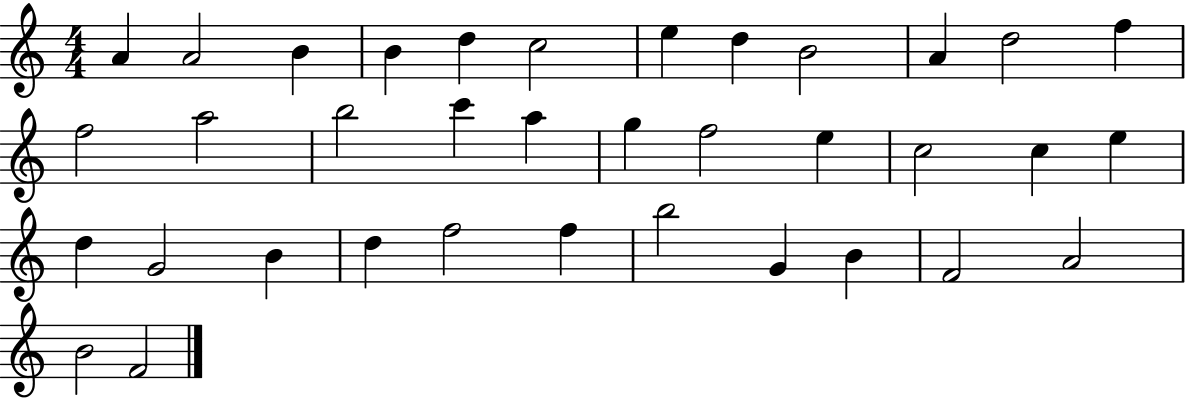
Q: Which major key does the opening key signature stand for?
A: C major